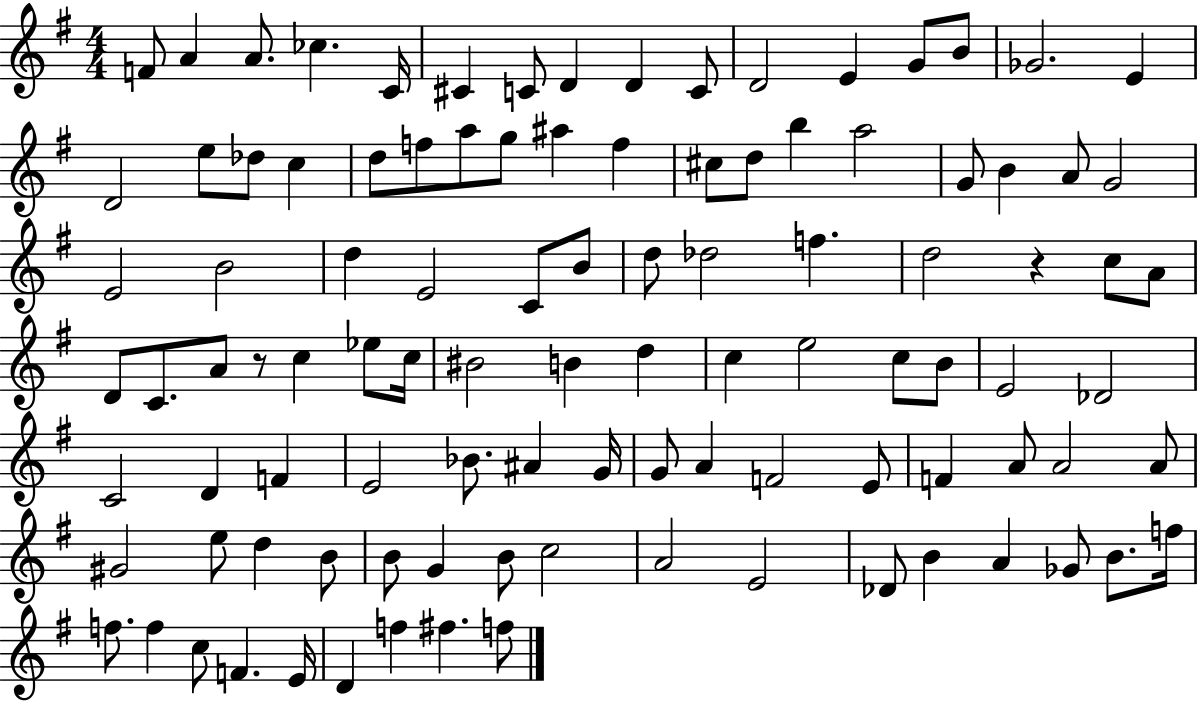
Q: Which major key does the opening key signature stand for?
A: G major